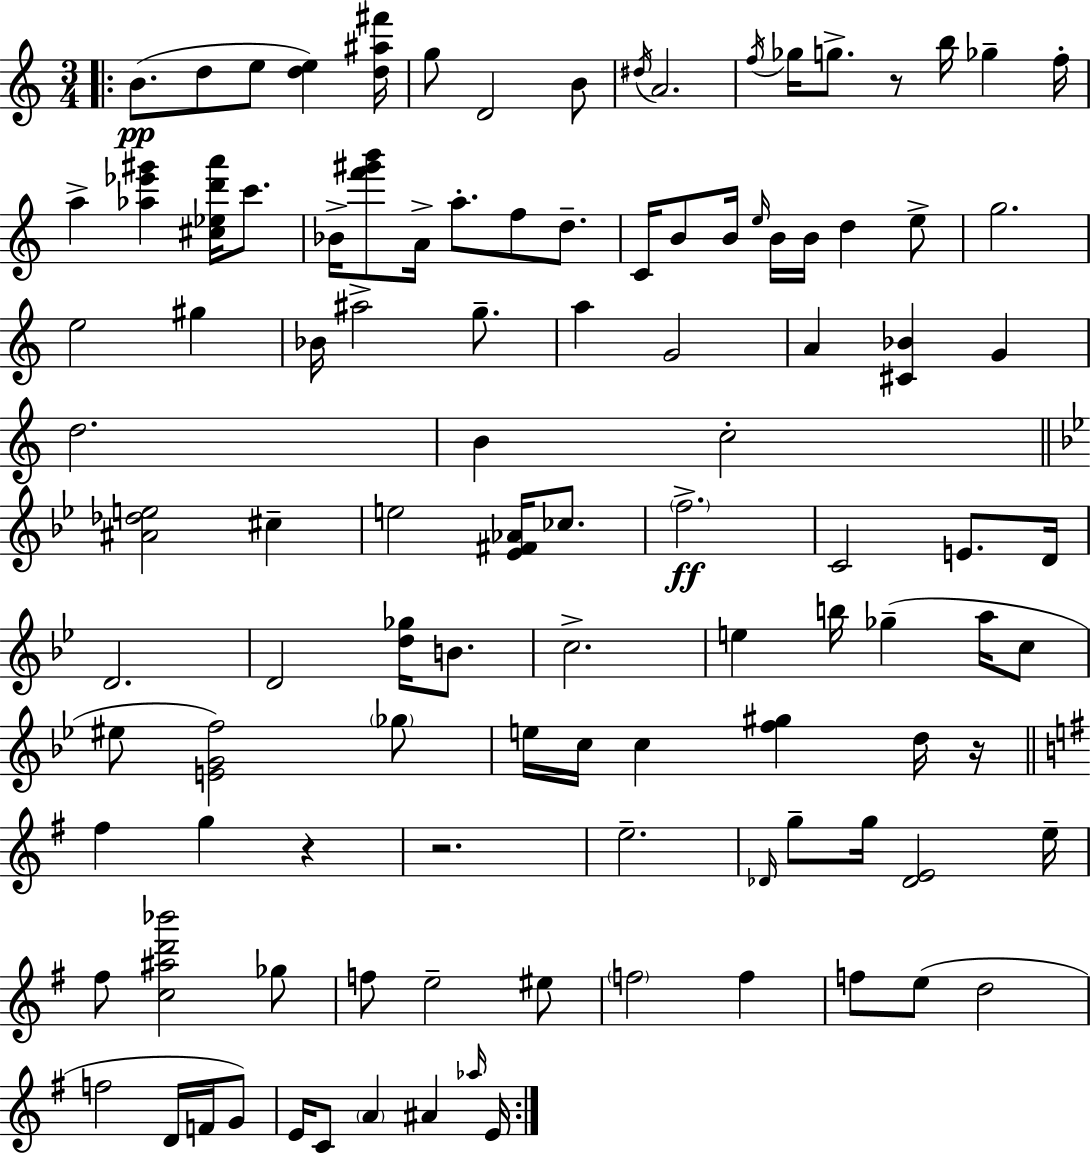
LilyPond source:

{
  \clef treble
  \numericTimeSignature
  \time 3/4
  \key c \major
  \repeat volta 2 { \bar ".|:" b'8.(\pp d''8 e''8 <d'' e''>4) <d'' ais'' fis'''>16 | g''8 d'2 b'8 | \acciaccatura { dis''16 } a'2. | \acciaccatura { f''16 } ges''16 g''8.-> r8 b''16 ges''4-- f''16-. | \break a''4-> <aes'' ees''' gis'''>4 <cis'' ees'' d''' a'''>16 c'''8. | bes'16-> <f''' gis''' b'''>8 a'16-> a''8.-. f''8 d''8.-- | c'16 b'8 b'16 \grace { e''16 } b'16 b'16 d''4 e''8-> | g''2. | \break e''2 gis''4 | bes'16 ais''2-> g''8.-- | a''4 g'2 | a'4 <cis' bes'>4 g'4 | \break d''2. | b'4 c''2-. | \bar "||" \break \key bes \major <ais' des'' e''>2 cis''4-- | e''2 <ees' fis' aes'>16 ces''8. | \parenthesize f''2.->\ff | c'2 e'8. d'16 | \break d'2. | d'2 <d'' ges''>16 b'8. | c''2.-> | e''4 b''16 ges''4--( a''16 c''8 | \break eis''8 <e' g' f''>2) \parenthesize ges''8 | e''16 c''16 c''4 <f'' gis''>4 d''16 r16 | \bar "||" \break \key e \minor fis''4 g''4 r4 | r2. | e''2.-- | \grace { des'16 } g''8-- g''16 <des' e'>2 e''16-- | \break fis''8 <c'' ais'' d''' bes'''>2 ges''8 | f''8 e''2-- eis''8 | \parenthesize f''2 f''4 | f''8 e''8( d''2 | \break f''2 d'16 f'16 g'8) | e'16 c'8 \parenthesize a'4 ais'4 \grace { aes''16 } e'16 | }
}